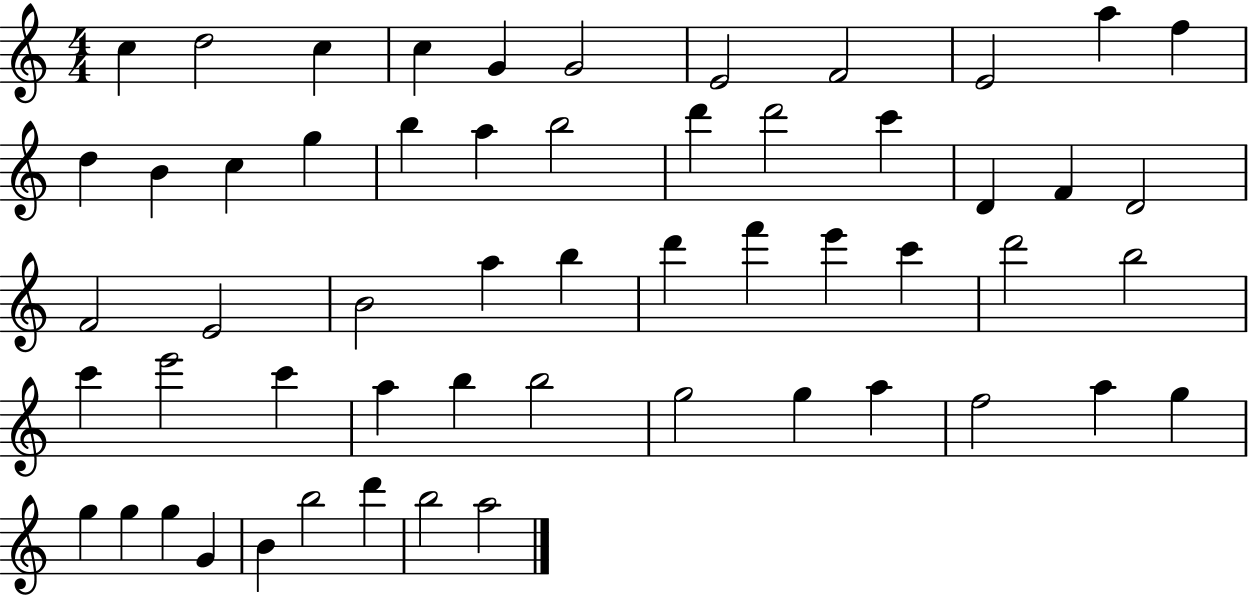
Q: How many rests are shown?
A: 0